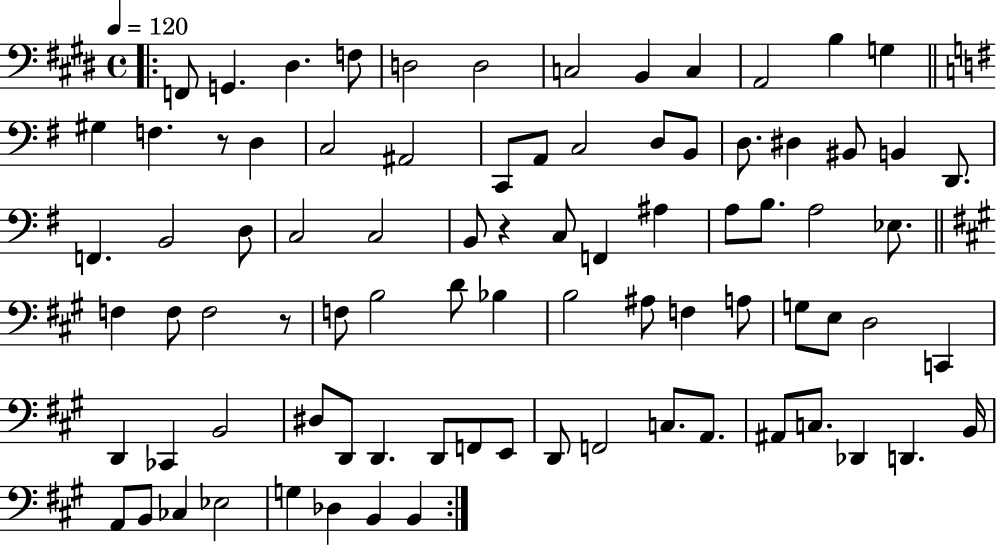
F2/e G2/q. D#3/q. F3/e D3/h D3/h C3/h B2/q C3/q A2/h B3/q G3/q G#3/q F3/q. R/e D3/q C3/h A#2/h C2/e A2/e C3/h D3/e B2/e D3/e. D#3/q B#2/e B2/q D2/e. F2/q. B2/h D3/e C3/h C3/h B2/e R/q C3/e F2/q A#3/q A3/e B3/e. A3/h Eb3/e. F3/q F3/e F3/h R/e F3/e B3/h D4/e Bb3/q B3/h A#3/e F3/q A3/e G3/e E3/e D3/h C2/q D2/q Cb2/q B2/h D#3/e D2/e D2/q. D2/e F2/e E2/e D2/e F2/h C3/e. A2/e. A#2/e C3/e. Db2/q D2/q. B2/s A2/e B2/e Cb3/q Eb3/h G3/q Db3/q B2/q B2/q